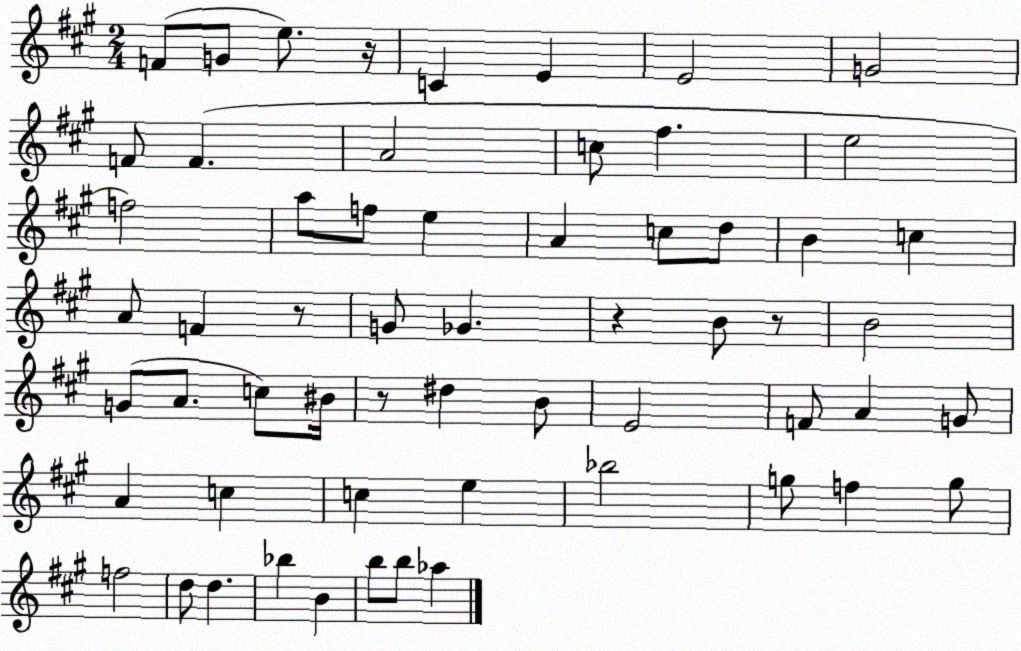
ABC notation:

X:1
T:
M:2/4
L:1/8
K:A
(=F =G e3/2) z/2 | =C2 E2 | E4 | =G4 |
=F (=F3 | A4 | =c f3 | e4 |
=f4) | a =f e2 | A2 =c d | B2 =c2 |
A =F2 z | =G _G3 | z2 B z | B4 |
(=G A3/2 =c) ^B/2 | z ^d2 B | E4 | =F A2 =G |
A2 =c2 | =c2 e2 | _b4 | =g =f2 =g |
=f4 | d d3 | _b2 =B2 | b b _a2 |]